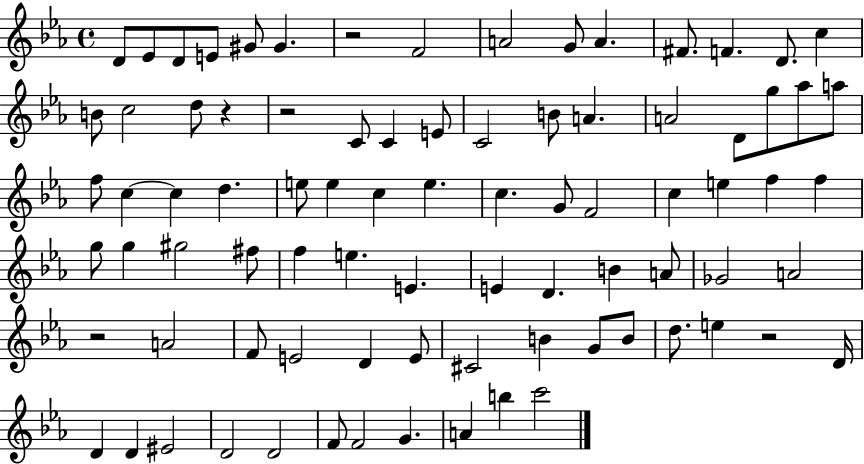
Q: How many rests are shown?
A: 5